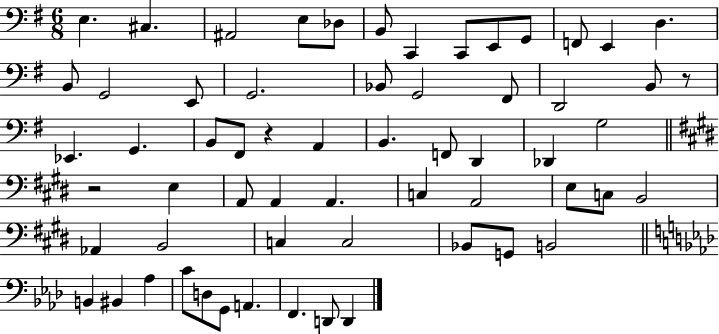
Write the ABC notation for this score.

X:1
T:
M:6/8
L:1/8
K:G clef=bass
E,3 ^C,3 | ^A,,4 E, _D, | B,, C,,2 C,, E,, G,, | =F,, E,,2 D,3 |
B,, G,,4 E,, | G,,6 | _B,, G,,4 F,, | D,,4 B,, z |
_E,,3 G,,3 | B,, F,, z2 A,,2 | B,,3 =F,, D,,2 | _D,,2 G,4 ||
K:E clef=bass
z4 E,2 | A,, A,,2 A,,3 | =C,2 A,,4 | E, =C, B,,4 |
_A,,2 B,,4 | =C,2 =C,4 | _B,, =G,, =B,,4 ||
K:Ab clef=bass
=B,,2 ^B,,2 A,2 | C =D, G,, =A,,3 | F,,3 =D,, =D,,2 |]